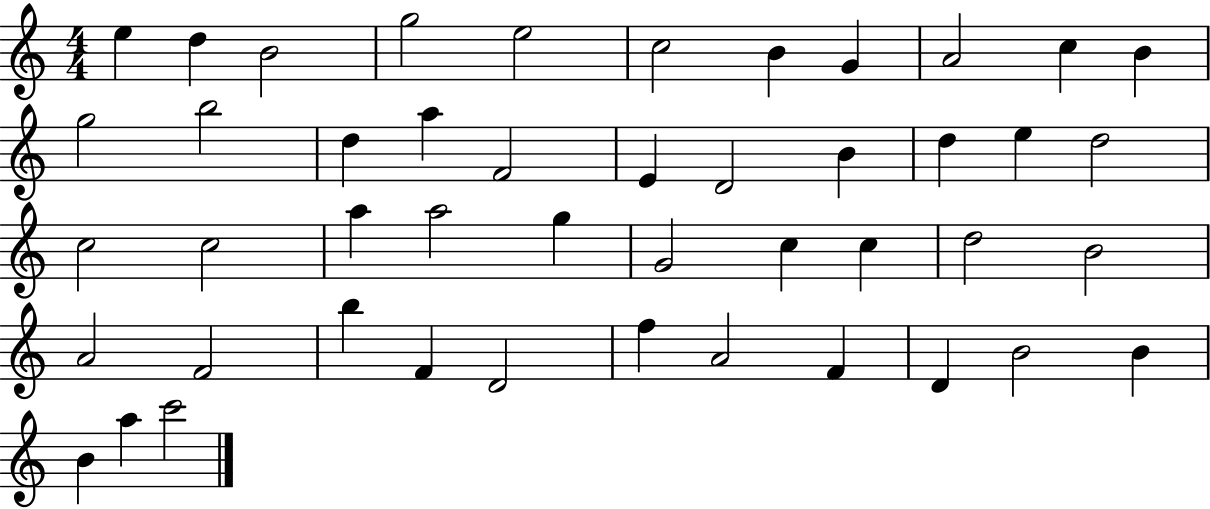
{
  \clef treble
  \numericTimeSignature
  \time 4/4
  \key c \major
  e''4 d''4 b'2 | g''2 e''2 | c''2 b'4 g'4 | a'2 c''4 b'4 | \break g''2 b''2 | d''4 a''4 f'2 | e'4 d'2 b'4 | d''4 e''4 d''2 | \break c''2 c''2 | a''4 a''2 g''4 | g'2 c''4 c''4 | d''2 b'2 | \break a'2 f'2 | b''4 f'4 d'2 | f''4 a'2 f'4 | d'4 b'2 b'4 | \break b'4 a''4 c'''2 | \bar "|."
}